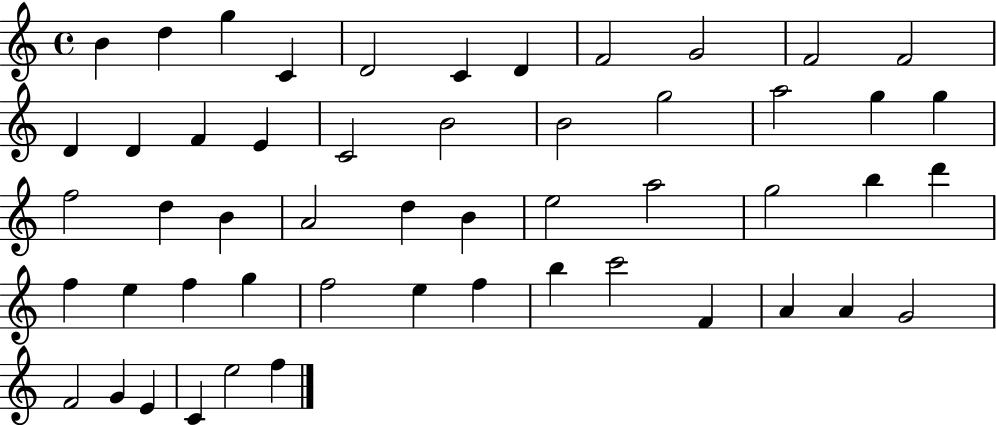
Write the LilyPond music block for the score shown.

{
  \clef treble
  \time 4/4
  \defaultTimeSignature
  \key c \major
  b'4 d''4 g''4 c'4 | d'2 c'4 d'4 | f'2 g'2 | f'2 f'2 | \break d'4 d'4 f'4 e'4 | c'2 b'2 | b'2 g''2 | a''2 g''4 g''4 | \break f''2 d''4 b'4 | a'2 d''4 b'4 | e''2 a''2 | g''2 b''4 d'''4 | \break f''4 e''4 f''4 g''4 | f''2 e''4 f''4 | b''4 c'''2 f'4 | a'4 a'4 g'2 | \break f'2 g'4 e'4 | c'4 e''2 f''4 | \bar "|."
}